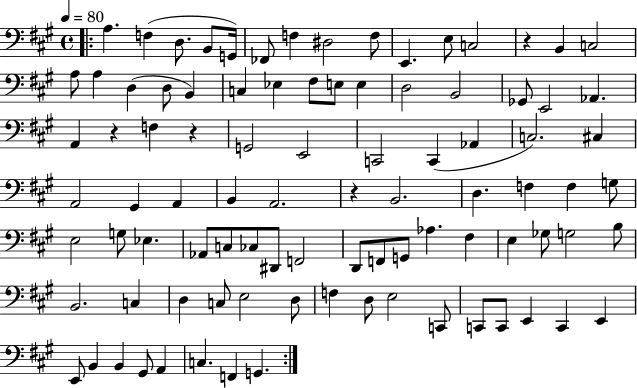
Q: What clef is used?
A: bass